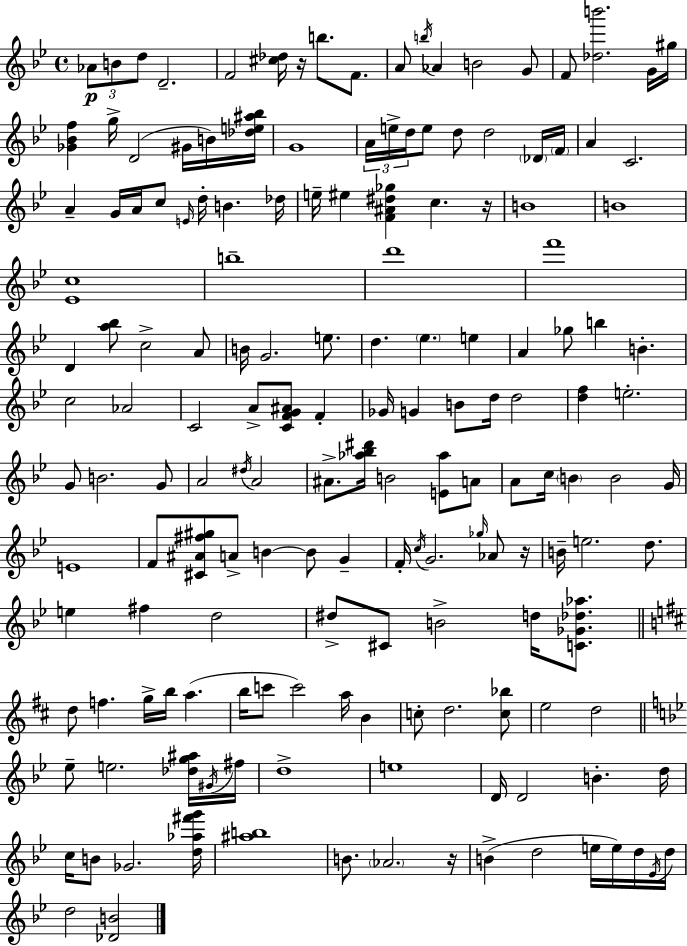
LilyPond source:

{
  \clef treble
  \time 4/4
  \defaultTimeSignature
  \key bes \major
  \tuplet 3/2 { aes'8\p b'8 d''8 } d'2.-- | f'2 <cis'' des''>16 r16 b''8. f'8. | a'8 \acciaccatura { b''16 } aes'4 b'2 g'8 | f'8 <des'' b'''>2. g'16 gis''16 | \break <ges' bes' f''>4 g''16-> d'2( gis'16 b'16) <des'' e'' ais'' bes''>16 | g'1 | \tuplet 3/2 { a'16 e''16-> d''16 } e''8 d''8 d''2 \parenthesize des'16 \parenthesize f'16 | a'4 c'2. | \break a'4-- g'16 a'16 c''8 \grace { e'16 } d''16-. b'4. des''16 | e''16-- eis''4 <f' ais' dis'' ges''>4 c''4. r16 | b'1 | b'1 | \break <ees' c''>1 | b''1-- | d'''1 | f'''1 | \break d'4 <a'' bes''>8 c''2-> a'8 | b'16 g'2. e''8. | d''4. \parenthesize ees''4. e''4 | a'4 ges''8 b''4 b'4.-. | \break c''2 aes'2 | c'2 a'8-> <c' f' g' ais'>8 f'4-. | ges'16 g'4 b'8 d''16 d''2 | <d'' f''>4 e''2.-. | \break g'8 b'2. g'8 | a'2 \acciaccatura { dis''16 } a'2 | ais'8.-> <aes'' bes'' dis'''>16 b'2 <e' aes''>8 a'8 | a'8 c''16 \parenthesize b'4 b'2 g'16 | \break e'1 | f'8 <cis' ais' fis'' gis''>8 a'8-> b'4~ b'8 g'4-- | f'16-. \acciaccatura { c''16 } g'2. \grace { ges''16 } aes'8 r16 | b'16-- e''2. d''8. | \break e''4 fis''4 d''2 | dis''8-> cis'8 b'2-> d''16 <c' ges' des'' aes''>8. | \bar "||" \break \key d \major d''8 f''4. g''16-> b''16 a''4.( | b''16 c'''8 c'''2) a''16 b'4 | c''8-. d''2. <c'' bes''>8 | e''2 d''2 | \break \bar "||" \break \key g \minor ees''8-- e''2. <des'' g'' ais''>16 \acciaccatura { gis'16 } fis''16 | d''1-> | e''1 | d'16 d'2 b'4.-. d''16 | \break c''16 b'8 ges'2. <d'' aes'' fis''' g'''>16 | <ais'' b''>1 | b'8. \parenthesize aes'2. r16 | b'4->( d''2 e''16 e''16) d''16 \acciaccatura { ees'16 } d''16 | \break d''2 <des' b'>2 | \bar "|."
}